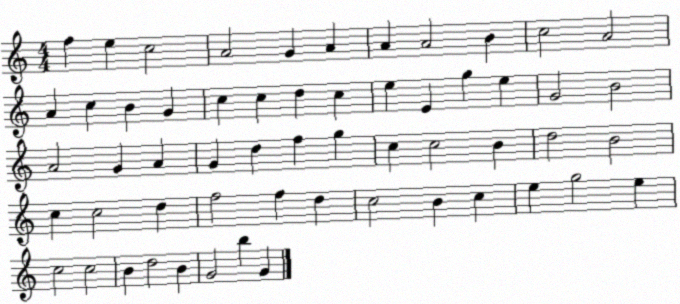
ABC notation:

X:1
T:
M:4/4
L:1/8
K:C
f2 e2 c4 | A4 G2 A2 | A2 A4 B2 | c4 A4 |
A2 c2 B2 G2 | c2 c2 d2 c2 | e2 E2 g2 e2 | G4 B4 |
A4 G2 A2 | G2 d2 f2 g2 | c2 c4 B2 | d4 B4 |
c2 c4 d2 | f4 f2 d2 | c4 B2 c2 | e2 g4 e2 |
c4 c4 | B2 d4 B2 | G4 b2 G2 |]